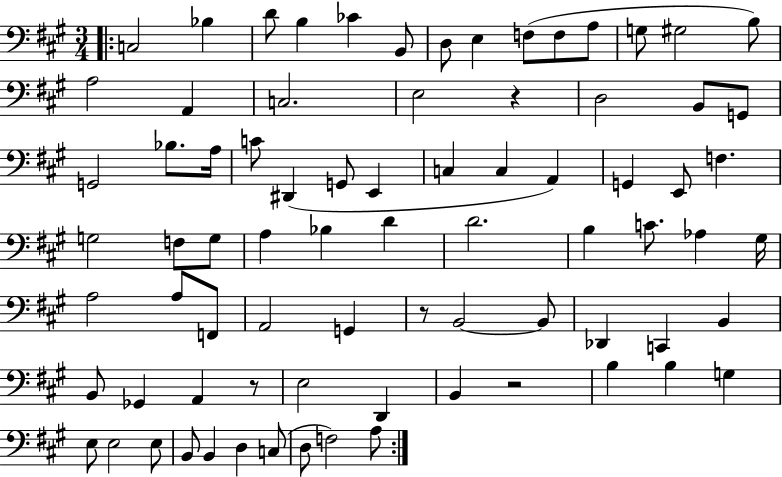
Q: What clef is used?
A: bass